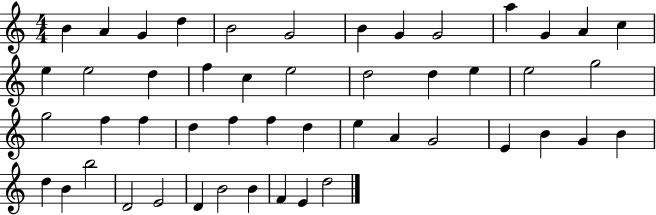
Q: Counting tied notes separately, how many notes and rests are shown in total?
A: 49